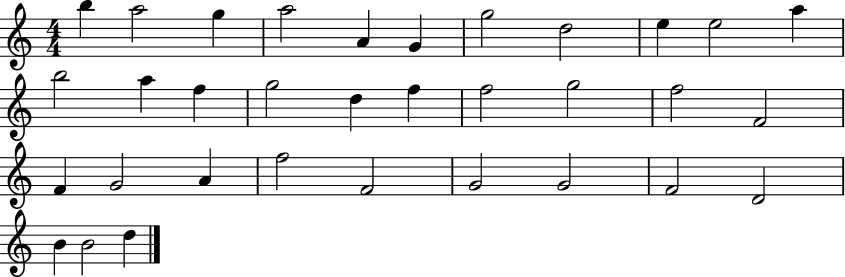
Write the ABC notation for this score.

X:1
T:
M:4/4
L:1/8
K:C
b2 a4 g2 | a4 A2 G2 | g4 d4 | e2 e4 a2 |
b4 a2 f2 | g4 d2 f2 | f4 g4 | f4 F4 |
F2 G4 A2 | f4 F4 | G4 G4 | F4 D4 |
B2 B4 d2 |]